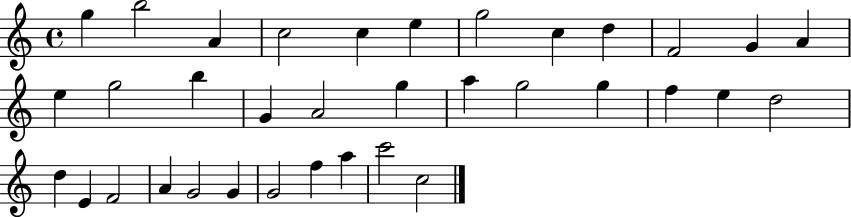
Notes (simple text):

G5/q B5/h A4/q C5/h C5/q E5/q G5/h C5/q D5/q F4/h G4/q A4/q E5/q G5/h B5/q G4/q A4/h G5/q A5/q G5/h G5/q F5/q E5/q D5/h D5/q E4/q F4/h A4/q G4/h G4/q G4/h F5/q A5/q C6/h C5/h